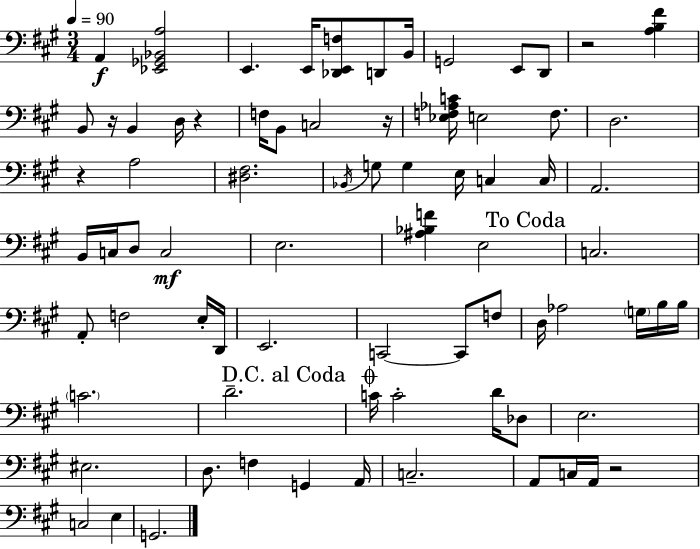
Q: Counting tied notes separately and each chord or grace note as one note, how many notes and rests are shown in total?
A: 76